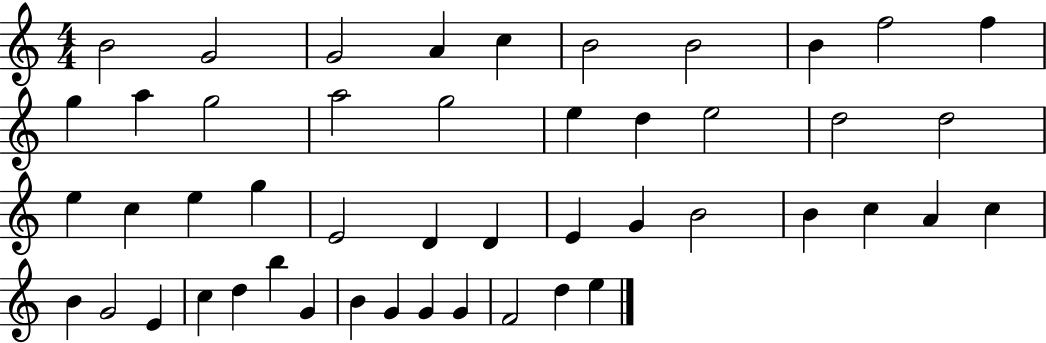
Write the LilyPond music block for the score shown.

{
  \clef treble
  \numericTimeSignature
  \time 4/4
  \key c \major
  b'2 g'2 | g'2 a'4 c''4 | b'2 b'2 | b'4 f''2 f''4 | \break g''4 a''4 g''2 | a''2 g''2 | e''4 d''4 e''2 | d''2 d''2 | \break e''4 c''4 e''4 g''4 | e'2 d'4 d'4 | e'4 g'4 b'2 | b'4 c''4 a'4 c''4 | \break b'4 g'2 e'4 | c''4 d''4 b''4 g'4 | b'4 g'4 g'4 g'4 | f'2 d''4 e''4 | \break \bar "|."
}